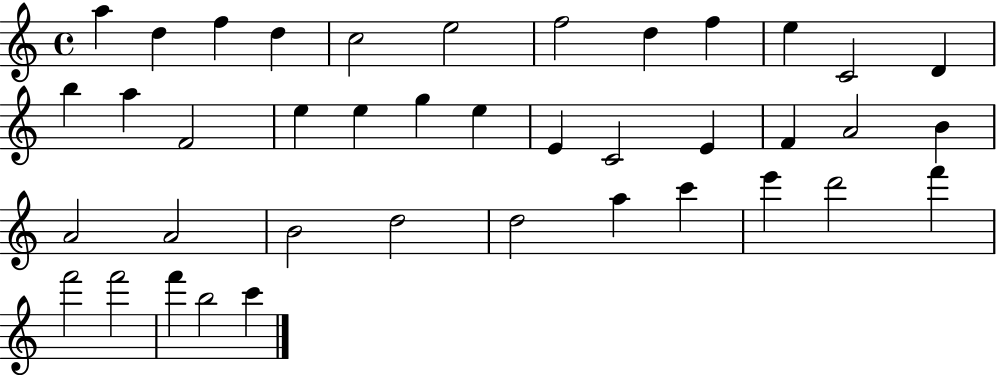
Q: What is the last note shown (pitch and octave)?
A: C6